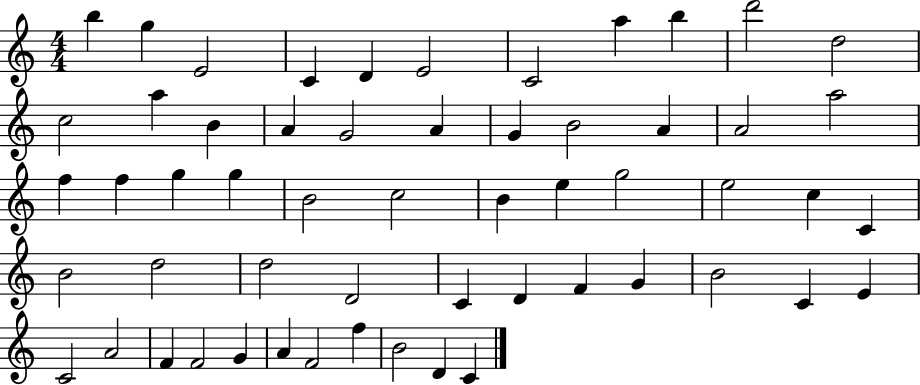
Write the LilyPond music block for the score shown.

{
  \clef treble
  \numericTimeSignature
  \time 4/4
  \key c \major
  b''4 g''4 e'2 | c'4 d'4 e'2 | c'2 a''4 b''4 | d'''2 d''2 | \break c''2 a''4 b'4 | a'4 g'2 a'4 | g'4 b'2 a'4 | a'2 a''2 | \break f''4 f''4 g''4 g''4 | b'2 c''2 | b'4 e''4 g''2 | e''2 c''4 c'4 | \break b'2 d''2 | d''2 d'2 | c'4 d'4 f'4 g'4 | b'2 c'4 e'4 | \break c'2 a'2 | f'4 f'2 g'4 | a'4 f'2 f''4 | b'2 d'4 c'4 | \break \bar "|."
}